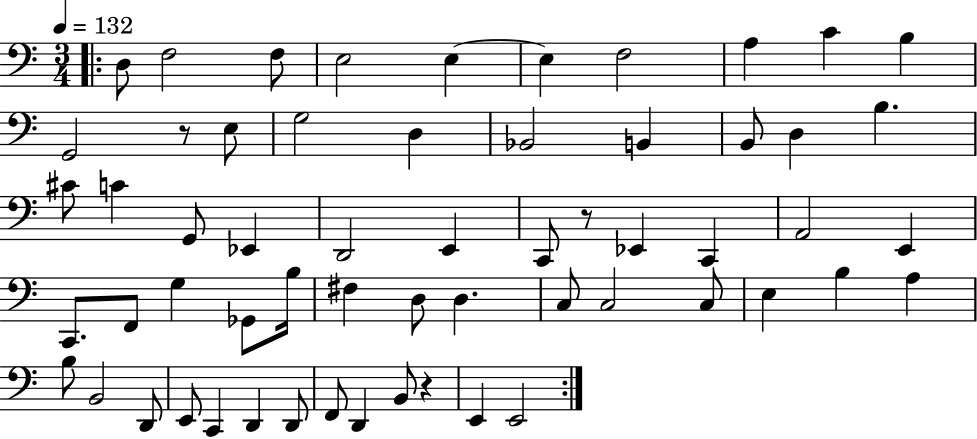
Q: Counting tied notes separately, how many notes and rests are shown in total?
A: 59